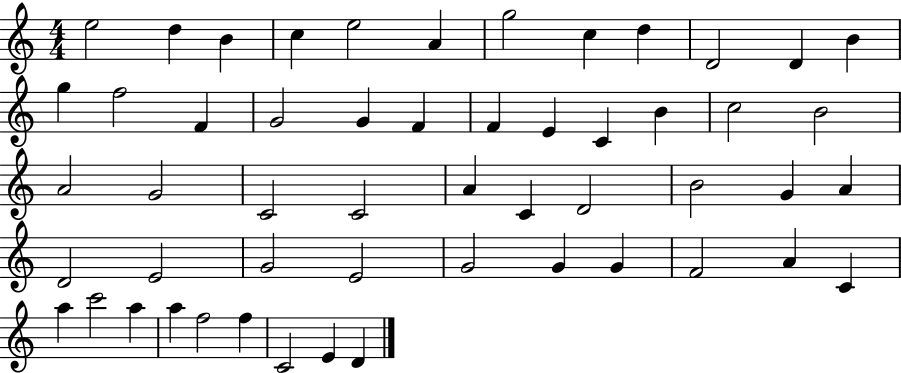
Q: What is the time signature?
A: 4/4